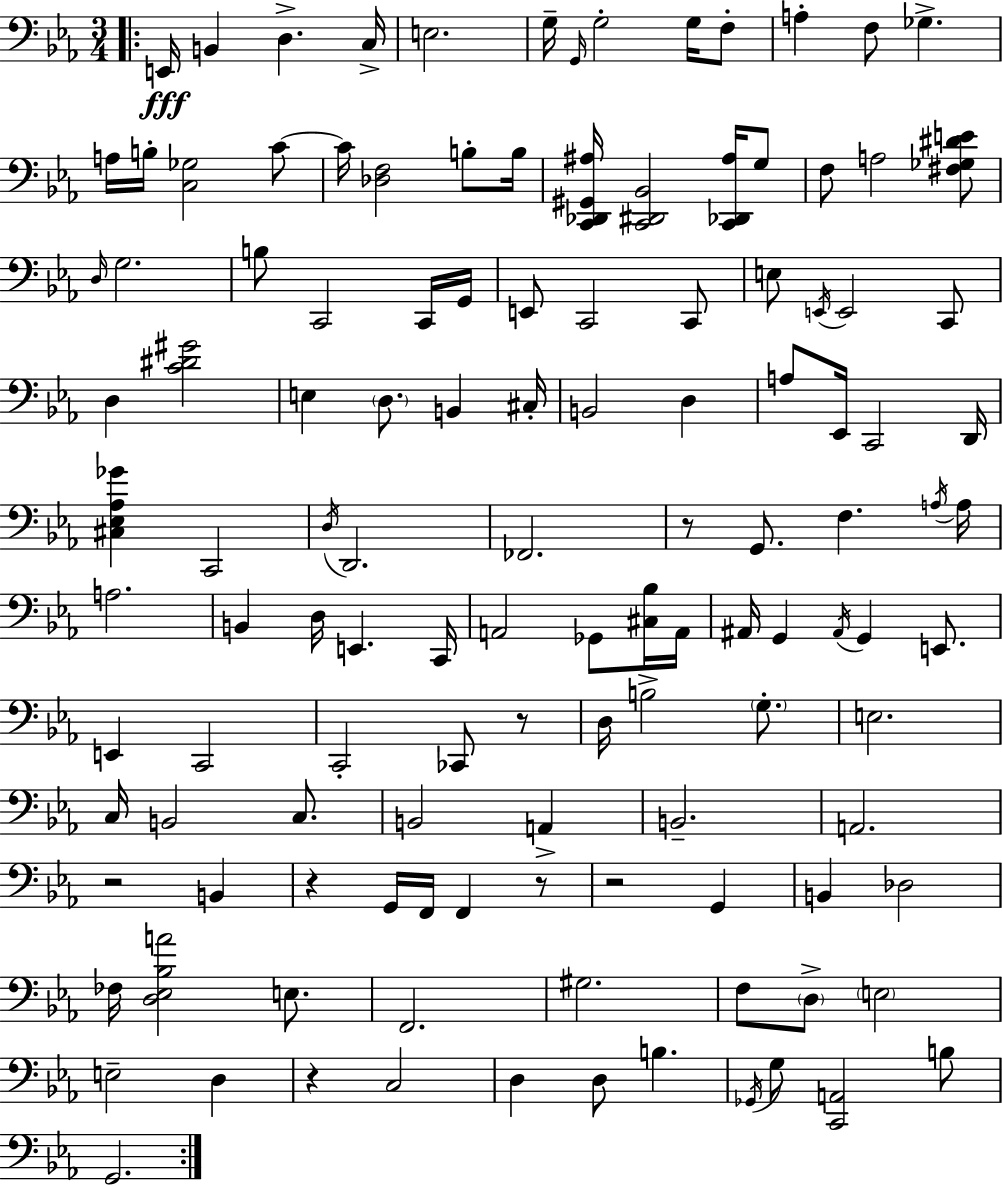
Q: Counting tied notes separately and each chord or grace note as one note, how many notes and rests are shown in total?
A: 124